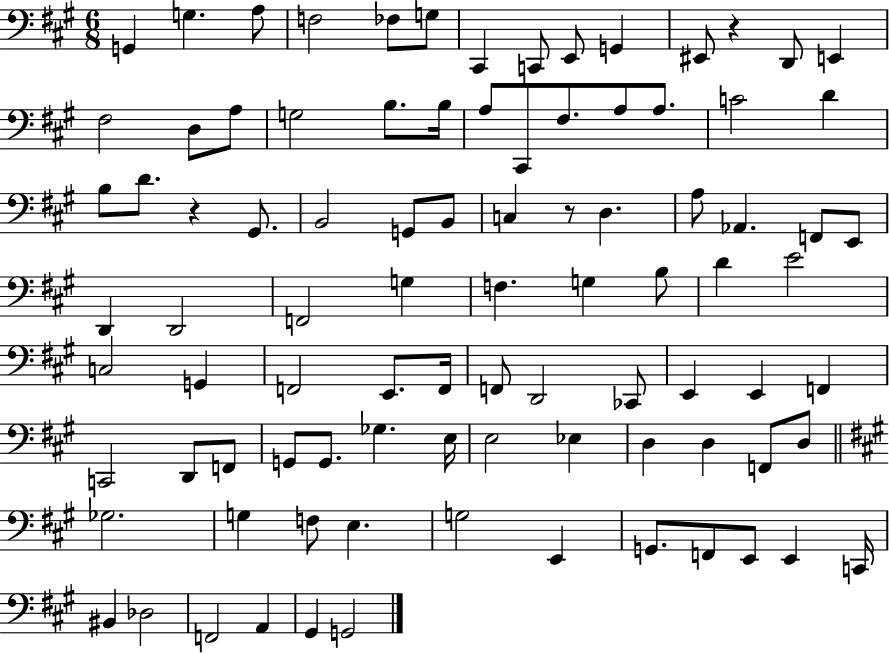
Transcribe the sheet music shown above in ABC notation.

X:1
T:
M:6/8
L:1/8
K:A clef=bass
=G,,2 =G,3 A, | =F,4 _F, =G, | C,,2 =C,, E,, =G,,2 | ^E,, z2 D,, =E,,2 |
F,4 D, A, | =G,4 B,3/2 B,/2 | A, C,, F,3/2 A, A,3/2 | =C4 D2 |
B, D3/2 z2 G,,3/2 | B,,4 =G,, B,, | =C,2 z D,3 | A, _A,,3 =F,, E,, |
D,,2 D,,4 | =F,,4 =G,2 | =F,3 =G,2 B, | D2 E4 |
=C,4 =G,,2 | =F,,4 E,,3/2 =F,,/2 | =F,, D,,4 _C,, | E,,2 E,,2 =F,,2 |
=C,,4 D,, =F,, | =G,, =G,,3/2 _G,3 E,/2 | E,4 _E,2 | D,2 D,2 =F,, D, ||
K:A clef=bass
_G,6 | =G,2 =F, E,3 | =G,4 E,,2 | =G,,3/2 =F,, E,, E,,2 =C,,/2 |
^B,,2 _D,4 | =F,,4 A,,2 | G,,2 =G,,4 |]